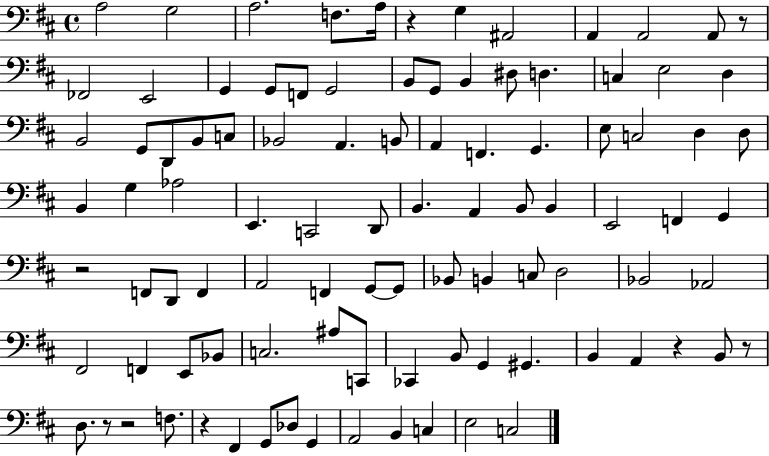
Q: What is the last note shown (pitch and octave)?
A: C3